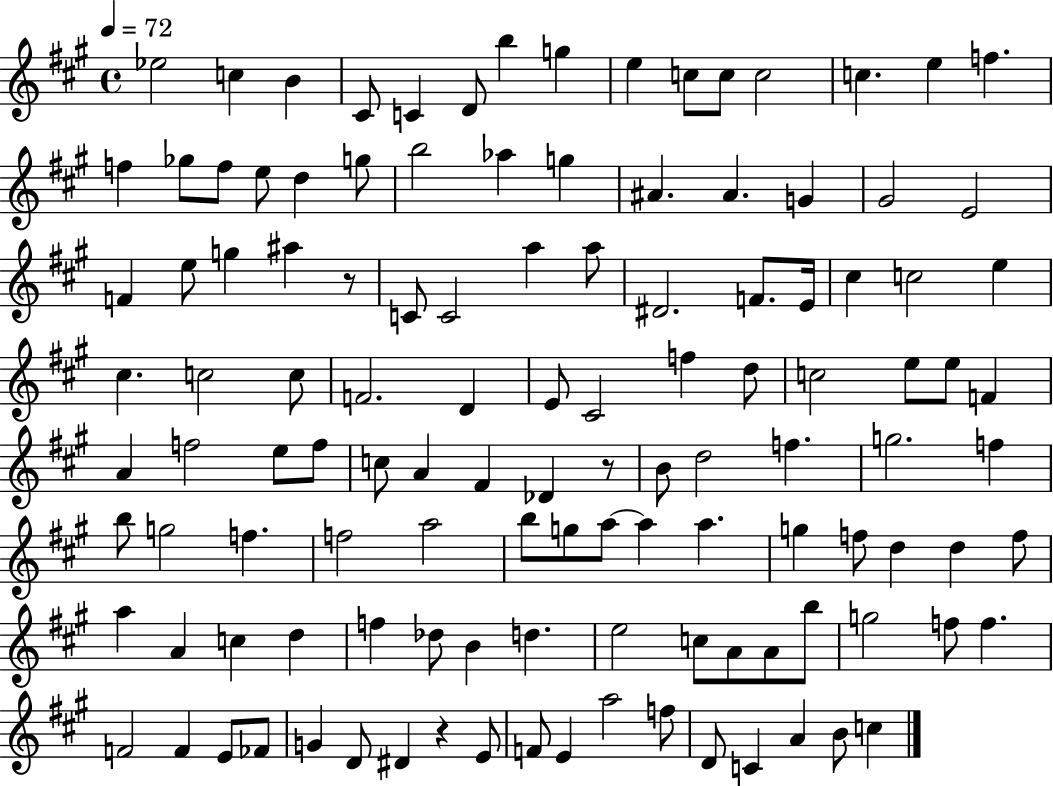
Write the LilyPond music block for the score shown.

{
  \clef treble
  \time 4/4
  \defaultTimeSignature
  \key a \major
  \tempo 4 = 72
  ees''2 c''4 b'4 | cis'8 c'4 d'8 b''4 g''4 | e''4 c''8 c''8 c''2 | c''4. e''4 f''4. | \break f''4 ges''8 f''8 e''8 d''4 g''8 | b''2 aes''4 g''4 | ais'4. ais'4. g'4 | gis'2 e'2 | \break f'4 e''8 g''4 ais''4 r8 | c'8 c'2 a''4 a''8 | dis'2. f'8. e'16 | cis''4 c''2 e''4 | \break cis''4. c''2 c''8 | f'2. d'4 | e'8 cis'2 f''4 d''8 | c''2 e''8 e''8 f'4 | \break a'4 f''2 e''8 f''8 | c''8 a'4 fis'4 des'4 r8 | b'8 d''2 f''4. | g''2. f''4 | \break b''8 g''2 f''4. | f''2 a''2 | b''8 g''8 a''8~ a''4 a''4. | g''4 f''8 d''4 d''4 f''8 | \break a''4 a'4 c''4 d''4 | f''4 des''8 b'4 d''4. | e''2 c''8 a'8 a'8 b''8 | g''2 f''8 f''4. | \break f'2 f'4 e'8 fes'8 | g'4 d'8 dis'4 r4 e'8 | f'8 e'4 a''2 f''8 | d'8 c'4 a'4 b'8 c''4 | \break \bar "|."
}